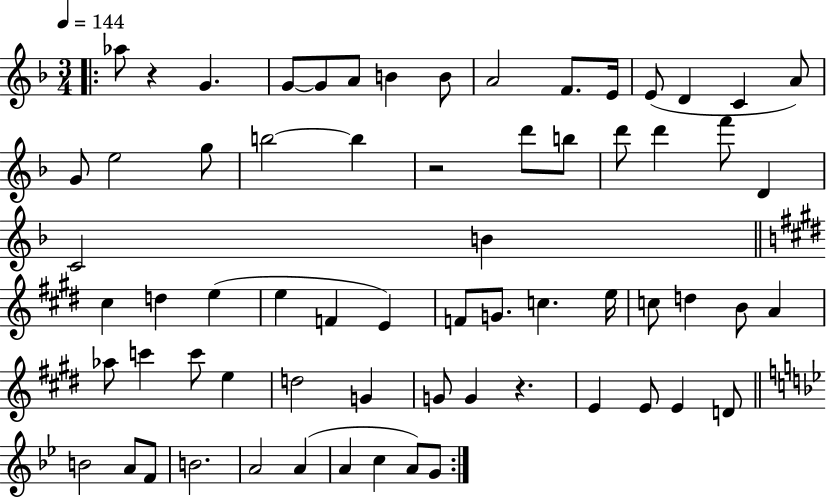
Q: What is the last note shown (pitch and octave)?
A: G4